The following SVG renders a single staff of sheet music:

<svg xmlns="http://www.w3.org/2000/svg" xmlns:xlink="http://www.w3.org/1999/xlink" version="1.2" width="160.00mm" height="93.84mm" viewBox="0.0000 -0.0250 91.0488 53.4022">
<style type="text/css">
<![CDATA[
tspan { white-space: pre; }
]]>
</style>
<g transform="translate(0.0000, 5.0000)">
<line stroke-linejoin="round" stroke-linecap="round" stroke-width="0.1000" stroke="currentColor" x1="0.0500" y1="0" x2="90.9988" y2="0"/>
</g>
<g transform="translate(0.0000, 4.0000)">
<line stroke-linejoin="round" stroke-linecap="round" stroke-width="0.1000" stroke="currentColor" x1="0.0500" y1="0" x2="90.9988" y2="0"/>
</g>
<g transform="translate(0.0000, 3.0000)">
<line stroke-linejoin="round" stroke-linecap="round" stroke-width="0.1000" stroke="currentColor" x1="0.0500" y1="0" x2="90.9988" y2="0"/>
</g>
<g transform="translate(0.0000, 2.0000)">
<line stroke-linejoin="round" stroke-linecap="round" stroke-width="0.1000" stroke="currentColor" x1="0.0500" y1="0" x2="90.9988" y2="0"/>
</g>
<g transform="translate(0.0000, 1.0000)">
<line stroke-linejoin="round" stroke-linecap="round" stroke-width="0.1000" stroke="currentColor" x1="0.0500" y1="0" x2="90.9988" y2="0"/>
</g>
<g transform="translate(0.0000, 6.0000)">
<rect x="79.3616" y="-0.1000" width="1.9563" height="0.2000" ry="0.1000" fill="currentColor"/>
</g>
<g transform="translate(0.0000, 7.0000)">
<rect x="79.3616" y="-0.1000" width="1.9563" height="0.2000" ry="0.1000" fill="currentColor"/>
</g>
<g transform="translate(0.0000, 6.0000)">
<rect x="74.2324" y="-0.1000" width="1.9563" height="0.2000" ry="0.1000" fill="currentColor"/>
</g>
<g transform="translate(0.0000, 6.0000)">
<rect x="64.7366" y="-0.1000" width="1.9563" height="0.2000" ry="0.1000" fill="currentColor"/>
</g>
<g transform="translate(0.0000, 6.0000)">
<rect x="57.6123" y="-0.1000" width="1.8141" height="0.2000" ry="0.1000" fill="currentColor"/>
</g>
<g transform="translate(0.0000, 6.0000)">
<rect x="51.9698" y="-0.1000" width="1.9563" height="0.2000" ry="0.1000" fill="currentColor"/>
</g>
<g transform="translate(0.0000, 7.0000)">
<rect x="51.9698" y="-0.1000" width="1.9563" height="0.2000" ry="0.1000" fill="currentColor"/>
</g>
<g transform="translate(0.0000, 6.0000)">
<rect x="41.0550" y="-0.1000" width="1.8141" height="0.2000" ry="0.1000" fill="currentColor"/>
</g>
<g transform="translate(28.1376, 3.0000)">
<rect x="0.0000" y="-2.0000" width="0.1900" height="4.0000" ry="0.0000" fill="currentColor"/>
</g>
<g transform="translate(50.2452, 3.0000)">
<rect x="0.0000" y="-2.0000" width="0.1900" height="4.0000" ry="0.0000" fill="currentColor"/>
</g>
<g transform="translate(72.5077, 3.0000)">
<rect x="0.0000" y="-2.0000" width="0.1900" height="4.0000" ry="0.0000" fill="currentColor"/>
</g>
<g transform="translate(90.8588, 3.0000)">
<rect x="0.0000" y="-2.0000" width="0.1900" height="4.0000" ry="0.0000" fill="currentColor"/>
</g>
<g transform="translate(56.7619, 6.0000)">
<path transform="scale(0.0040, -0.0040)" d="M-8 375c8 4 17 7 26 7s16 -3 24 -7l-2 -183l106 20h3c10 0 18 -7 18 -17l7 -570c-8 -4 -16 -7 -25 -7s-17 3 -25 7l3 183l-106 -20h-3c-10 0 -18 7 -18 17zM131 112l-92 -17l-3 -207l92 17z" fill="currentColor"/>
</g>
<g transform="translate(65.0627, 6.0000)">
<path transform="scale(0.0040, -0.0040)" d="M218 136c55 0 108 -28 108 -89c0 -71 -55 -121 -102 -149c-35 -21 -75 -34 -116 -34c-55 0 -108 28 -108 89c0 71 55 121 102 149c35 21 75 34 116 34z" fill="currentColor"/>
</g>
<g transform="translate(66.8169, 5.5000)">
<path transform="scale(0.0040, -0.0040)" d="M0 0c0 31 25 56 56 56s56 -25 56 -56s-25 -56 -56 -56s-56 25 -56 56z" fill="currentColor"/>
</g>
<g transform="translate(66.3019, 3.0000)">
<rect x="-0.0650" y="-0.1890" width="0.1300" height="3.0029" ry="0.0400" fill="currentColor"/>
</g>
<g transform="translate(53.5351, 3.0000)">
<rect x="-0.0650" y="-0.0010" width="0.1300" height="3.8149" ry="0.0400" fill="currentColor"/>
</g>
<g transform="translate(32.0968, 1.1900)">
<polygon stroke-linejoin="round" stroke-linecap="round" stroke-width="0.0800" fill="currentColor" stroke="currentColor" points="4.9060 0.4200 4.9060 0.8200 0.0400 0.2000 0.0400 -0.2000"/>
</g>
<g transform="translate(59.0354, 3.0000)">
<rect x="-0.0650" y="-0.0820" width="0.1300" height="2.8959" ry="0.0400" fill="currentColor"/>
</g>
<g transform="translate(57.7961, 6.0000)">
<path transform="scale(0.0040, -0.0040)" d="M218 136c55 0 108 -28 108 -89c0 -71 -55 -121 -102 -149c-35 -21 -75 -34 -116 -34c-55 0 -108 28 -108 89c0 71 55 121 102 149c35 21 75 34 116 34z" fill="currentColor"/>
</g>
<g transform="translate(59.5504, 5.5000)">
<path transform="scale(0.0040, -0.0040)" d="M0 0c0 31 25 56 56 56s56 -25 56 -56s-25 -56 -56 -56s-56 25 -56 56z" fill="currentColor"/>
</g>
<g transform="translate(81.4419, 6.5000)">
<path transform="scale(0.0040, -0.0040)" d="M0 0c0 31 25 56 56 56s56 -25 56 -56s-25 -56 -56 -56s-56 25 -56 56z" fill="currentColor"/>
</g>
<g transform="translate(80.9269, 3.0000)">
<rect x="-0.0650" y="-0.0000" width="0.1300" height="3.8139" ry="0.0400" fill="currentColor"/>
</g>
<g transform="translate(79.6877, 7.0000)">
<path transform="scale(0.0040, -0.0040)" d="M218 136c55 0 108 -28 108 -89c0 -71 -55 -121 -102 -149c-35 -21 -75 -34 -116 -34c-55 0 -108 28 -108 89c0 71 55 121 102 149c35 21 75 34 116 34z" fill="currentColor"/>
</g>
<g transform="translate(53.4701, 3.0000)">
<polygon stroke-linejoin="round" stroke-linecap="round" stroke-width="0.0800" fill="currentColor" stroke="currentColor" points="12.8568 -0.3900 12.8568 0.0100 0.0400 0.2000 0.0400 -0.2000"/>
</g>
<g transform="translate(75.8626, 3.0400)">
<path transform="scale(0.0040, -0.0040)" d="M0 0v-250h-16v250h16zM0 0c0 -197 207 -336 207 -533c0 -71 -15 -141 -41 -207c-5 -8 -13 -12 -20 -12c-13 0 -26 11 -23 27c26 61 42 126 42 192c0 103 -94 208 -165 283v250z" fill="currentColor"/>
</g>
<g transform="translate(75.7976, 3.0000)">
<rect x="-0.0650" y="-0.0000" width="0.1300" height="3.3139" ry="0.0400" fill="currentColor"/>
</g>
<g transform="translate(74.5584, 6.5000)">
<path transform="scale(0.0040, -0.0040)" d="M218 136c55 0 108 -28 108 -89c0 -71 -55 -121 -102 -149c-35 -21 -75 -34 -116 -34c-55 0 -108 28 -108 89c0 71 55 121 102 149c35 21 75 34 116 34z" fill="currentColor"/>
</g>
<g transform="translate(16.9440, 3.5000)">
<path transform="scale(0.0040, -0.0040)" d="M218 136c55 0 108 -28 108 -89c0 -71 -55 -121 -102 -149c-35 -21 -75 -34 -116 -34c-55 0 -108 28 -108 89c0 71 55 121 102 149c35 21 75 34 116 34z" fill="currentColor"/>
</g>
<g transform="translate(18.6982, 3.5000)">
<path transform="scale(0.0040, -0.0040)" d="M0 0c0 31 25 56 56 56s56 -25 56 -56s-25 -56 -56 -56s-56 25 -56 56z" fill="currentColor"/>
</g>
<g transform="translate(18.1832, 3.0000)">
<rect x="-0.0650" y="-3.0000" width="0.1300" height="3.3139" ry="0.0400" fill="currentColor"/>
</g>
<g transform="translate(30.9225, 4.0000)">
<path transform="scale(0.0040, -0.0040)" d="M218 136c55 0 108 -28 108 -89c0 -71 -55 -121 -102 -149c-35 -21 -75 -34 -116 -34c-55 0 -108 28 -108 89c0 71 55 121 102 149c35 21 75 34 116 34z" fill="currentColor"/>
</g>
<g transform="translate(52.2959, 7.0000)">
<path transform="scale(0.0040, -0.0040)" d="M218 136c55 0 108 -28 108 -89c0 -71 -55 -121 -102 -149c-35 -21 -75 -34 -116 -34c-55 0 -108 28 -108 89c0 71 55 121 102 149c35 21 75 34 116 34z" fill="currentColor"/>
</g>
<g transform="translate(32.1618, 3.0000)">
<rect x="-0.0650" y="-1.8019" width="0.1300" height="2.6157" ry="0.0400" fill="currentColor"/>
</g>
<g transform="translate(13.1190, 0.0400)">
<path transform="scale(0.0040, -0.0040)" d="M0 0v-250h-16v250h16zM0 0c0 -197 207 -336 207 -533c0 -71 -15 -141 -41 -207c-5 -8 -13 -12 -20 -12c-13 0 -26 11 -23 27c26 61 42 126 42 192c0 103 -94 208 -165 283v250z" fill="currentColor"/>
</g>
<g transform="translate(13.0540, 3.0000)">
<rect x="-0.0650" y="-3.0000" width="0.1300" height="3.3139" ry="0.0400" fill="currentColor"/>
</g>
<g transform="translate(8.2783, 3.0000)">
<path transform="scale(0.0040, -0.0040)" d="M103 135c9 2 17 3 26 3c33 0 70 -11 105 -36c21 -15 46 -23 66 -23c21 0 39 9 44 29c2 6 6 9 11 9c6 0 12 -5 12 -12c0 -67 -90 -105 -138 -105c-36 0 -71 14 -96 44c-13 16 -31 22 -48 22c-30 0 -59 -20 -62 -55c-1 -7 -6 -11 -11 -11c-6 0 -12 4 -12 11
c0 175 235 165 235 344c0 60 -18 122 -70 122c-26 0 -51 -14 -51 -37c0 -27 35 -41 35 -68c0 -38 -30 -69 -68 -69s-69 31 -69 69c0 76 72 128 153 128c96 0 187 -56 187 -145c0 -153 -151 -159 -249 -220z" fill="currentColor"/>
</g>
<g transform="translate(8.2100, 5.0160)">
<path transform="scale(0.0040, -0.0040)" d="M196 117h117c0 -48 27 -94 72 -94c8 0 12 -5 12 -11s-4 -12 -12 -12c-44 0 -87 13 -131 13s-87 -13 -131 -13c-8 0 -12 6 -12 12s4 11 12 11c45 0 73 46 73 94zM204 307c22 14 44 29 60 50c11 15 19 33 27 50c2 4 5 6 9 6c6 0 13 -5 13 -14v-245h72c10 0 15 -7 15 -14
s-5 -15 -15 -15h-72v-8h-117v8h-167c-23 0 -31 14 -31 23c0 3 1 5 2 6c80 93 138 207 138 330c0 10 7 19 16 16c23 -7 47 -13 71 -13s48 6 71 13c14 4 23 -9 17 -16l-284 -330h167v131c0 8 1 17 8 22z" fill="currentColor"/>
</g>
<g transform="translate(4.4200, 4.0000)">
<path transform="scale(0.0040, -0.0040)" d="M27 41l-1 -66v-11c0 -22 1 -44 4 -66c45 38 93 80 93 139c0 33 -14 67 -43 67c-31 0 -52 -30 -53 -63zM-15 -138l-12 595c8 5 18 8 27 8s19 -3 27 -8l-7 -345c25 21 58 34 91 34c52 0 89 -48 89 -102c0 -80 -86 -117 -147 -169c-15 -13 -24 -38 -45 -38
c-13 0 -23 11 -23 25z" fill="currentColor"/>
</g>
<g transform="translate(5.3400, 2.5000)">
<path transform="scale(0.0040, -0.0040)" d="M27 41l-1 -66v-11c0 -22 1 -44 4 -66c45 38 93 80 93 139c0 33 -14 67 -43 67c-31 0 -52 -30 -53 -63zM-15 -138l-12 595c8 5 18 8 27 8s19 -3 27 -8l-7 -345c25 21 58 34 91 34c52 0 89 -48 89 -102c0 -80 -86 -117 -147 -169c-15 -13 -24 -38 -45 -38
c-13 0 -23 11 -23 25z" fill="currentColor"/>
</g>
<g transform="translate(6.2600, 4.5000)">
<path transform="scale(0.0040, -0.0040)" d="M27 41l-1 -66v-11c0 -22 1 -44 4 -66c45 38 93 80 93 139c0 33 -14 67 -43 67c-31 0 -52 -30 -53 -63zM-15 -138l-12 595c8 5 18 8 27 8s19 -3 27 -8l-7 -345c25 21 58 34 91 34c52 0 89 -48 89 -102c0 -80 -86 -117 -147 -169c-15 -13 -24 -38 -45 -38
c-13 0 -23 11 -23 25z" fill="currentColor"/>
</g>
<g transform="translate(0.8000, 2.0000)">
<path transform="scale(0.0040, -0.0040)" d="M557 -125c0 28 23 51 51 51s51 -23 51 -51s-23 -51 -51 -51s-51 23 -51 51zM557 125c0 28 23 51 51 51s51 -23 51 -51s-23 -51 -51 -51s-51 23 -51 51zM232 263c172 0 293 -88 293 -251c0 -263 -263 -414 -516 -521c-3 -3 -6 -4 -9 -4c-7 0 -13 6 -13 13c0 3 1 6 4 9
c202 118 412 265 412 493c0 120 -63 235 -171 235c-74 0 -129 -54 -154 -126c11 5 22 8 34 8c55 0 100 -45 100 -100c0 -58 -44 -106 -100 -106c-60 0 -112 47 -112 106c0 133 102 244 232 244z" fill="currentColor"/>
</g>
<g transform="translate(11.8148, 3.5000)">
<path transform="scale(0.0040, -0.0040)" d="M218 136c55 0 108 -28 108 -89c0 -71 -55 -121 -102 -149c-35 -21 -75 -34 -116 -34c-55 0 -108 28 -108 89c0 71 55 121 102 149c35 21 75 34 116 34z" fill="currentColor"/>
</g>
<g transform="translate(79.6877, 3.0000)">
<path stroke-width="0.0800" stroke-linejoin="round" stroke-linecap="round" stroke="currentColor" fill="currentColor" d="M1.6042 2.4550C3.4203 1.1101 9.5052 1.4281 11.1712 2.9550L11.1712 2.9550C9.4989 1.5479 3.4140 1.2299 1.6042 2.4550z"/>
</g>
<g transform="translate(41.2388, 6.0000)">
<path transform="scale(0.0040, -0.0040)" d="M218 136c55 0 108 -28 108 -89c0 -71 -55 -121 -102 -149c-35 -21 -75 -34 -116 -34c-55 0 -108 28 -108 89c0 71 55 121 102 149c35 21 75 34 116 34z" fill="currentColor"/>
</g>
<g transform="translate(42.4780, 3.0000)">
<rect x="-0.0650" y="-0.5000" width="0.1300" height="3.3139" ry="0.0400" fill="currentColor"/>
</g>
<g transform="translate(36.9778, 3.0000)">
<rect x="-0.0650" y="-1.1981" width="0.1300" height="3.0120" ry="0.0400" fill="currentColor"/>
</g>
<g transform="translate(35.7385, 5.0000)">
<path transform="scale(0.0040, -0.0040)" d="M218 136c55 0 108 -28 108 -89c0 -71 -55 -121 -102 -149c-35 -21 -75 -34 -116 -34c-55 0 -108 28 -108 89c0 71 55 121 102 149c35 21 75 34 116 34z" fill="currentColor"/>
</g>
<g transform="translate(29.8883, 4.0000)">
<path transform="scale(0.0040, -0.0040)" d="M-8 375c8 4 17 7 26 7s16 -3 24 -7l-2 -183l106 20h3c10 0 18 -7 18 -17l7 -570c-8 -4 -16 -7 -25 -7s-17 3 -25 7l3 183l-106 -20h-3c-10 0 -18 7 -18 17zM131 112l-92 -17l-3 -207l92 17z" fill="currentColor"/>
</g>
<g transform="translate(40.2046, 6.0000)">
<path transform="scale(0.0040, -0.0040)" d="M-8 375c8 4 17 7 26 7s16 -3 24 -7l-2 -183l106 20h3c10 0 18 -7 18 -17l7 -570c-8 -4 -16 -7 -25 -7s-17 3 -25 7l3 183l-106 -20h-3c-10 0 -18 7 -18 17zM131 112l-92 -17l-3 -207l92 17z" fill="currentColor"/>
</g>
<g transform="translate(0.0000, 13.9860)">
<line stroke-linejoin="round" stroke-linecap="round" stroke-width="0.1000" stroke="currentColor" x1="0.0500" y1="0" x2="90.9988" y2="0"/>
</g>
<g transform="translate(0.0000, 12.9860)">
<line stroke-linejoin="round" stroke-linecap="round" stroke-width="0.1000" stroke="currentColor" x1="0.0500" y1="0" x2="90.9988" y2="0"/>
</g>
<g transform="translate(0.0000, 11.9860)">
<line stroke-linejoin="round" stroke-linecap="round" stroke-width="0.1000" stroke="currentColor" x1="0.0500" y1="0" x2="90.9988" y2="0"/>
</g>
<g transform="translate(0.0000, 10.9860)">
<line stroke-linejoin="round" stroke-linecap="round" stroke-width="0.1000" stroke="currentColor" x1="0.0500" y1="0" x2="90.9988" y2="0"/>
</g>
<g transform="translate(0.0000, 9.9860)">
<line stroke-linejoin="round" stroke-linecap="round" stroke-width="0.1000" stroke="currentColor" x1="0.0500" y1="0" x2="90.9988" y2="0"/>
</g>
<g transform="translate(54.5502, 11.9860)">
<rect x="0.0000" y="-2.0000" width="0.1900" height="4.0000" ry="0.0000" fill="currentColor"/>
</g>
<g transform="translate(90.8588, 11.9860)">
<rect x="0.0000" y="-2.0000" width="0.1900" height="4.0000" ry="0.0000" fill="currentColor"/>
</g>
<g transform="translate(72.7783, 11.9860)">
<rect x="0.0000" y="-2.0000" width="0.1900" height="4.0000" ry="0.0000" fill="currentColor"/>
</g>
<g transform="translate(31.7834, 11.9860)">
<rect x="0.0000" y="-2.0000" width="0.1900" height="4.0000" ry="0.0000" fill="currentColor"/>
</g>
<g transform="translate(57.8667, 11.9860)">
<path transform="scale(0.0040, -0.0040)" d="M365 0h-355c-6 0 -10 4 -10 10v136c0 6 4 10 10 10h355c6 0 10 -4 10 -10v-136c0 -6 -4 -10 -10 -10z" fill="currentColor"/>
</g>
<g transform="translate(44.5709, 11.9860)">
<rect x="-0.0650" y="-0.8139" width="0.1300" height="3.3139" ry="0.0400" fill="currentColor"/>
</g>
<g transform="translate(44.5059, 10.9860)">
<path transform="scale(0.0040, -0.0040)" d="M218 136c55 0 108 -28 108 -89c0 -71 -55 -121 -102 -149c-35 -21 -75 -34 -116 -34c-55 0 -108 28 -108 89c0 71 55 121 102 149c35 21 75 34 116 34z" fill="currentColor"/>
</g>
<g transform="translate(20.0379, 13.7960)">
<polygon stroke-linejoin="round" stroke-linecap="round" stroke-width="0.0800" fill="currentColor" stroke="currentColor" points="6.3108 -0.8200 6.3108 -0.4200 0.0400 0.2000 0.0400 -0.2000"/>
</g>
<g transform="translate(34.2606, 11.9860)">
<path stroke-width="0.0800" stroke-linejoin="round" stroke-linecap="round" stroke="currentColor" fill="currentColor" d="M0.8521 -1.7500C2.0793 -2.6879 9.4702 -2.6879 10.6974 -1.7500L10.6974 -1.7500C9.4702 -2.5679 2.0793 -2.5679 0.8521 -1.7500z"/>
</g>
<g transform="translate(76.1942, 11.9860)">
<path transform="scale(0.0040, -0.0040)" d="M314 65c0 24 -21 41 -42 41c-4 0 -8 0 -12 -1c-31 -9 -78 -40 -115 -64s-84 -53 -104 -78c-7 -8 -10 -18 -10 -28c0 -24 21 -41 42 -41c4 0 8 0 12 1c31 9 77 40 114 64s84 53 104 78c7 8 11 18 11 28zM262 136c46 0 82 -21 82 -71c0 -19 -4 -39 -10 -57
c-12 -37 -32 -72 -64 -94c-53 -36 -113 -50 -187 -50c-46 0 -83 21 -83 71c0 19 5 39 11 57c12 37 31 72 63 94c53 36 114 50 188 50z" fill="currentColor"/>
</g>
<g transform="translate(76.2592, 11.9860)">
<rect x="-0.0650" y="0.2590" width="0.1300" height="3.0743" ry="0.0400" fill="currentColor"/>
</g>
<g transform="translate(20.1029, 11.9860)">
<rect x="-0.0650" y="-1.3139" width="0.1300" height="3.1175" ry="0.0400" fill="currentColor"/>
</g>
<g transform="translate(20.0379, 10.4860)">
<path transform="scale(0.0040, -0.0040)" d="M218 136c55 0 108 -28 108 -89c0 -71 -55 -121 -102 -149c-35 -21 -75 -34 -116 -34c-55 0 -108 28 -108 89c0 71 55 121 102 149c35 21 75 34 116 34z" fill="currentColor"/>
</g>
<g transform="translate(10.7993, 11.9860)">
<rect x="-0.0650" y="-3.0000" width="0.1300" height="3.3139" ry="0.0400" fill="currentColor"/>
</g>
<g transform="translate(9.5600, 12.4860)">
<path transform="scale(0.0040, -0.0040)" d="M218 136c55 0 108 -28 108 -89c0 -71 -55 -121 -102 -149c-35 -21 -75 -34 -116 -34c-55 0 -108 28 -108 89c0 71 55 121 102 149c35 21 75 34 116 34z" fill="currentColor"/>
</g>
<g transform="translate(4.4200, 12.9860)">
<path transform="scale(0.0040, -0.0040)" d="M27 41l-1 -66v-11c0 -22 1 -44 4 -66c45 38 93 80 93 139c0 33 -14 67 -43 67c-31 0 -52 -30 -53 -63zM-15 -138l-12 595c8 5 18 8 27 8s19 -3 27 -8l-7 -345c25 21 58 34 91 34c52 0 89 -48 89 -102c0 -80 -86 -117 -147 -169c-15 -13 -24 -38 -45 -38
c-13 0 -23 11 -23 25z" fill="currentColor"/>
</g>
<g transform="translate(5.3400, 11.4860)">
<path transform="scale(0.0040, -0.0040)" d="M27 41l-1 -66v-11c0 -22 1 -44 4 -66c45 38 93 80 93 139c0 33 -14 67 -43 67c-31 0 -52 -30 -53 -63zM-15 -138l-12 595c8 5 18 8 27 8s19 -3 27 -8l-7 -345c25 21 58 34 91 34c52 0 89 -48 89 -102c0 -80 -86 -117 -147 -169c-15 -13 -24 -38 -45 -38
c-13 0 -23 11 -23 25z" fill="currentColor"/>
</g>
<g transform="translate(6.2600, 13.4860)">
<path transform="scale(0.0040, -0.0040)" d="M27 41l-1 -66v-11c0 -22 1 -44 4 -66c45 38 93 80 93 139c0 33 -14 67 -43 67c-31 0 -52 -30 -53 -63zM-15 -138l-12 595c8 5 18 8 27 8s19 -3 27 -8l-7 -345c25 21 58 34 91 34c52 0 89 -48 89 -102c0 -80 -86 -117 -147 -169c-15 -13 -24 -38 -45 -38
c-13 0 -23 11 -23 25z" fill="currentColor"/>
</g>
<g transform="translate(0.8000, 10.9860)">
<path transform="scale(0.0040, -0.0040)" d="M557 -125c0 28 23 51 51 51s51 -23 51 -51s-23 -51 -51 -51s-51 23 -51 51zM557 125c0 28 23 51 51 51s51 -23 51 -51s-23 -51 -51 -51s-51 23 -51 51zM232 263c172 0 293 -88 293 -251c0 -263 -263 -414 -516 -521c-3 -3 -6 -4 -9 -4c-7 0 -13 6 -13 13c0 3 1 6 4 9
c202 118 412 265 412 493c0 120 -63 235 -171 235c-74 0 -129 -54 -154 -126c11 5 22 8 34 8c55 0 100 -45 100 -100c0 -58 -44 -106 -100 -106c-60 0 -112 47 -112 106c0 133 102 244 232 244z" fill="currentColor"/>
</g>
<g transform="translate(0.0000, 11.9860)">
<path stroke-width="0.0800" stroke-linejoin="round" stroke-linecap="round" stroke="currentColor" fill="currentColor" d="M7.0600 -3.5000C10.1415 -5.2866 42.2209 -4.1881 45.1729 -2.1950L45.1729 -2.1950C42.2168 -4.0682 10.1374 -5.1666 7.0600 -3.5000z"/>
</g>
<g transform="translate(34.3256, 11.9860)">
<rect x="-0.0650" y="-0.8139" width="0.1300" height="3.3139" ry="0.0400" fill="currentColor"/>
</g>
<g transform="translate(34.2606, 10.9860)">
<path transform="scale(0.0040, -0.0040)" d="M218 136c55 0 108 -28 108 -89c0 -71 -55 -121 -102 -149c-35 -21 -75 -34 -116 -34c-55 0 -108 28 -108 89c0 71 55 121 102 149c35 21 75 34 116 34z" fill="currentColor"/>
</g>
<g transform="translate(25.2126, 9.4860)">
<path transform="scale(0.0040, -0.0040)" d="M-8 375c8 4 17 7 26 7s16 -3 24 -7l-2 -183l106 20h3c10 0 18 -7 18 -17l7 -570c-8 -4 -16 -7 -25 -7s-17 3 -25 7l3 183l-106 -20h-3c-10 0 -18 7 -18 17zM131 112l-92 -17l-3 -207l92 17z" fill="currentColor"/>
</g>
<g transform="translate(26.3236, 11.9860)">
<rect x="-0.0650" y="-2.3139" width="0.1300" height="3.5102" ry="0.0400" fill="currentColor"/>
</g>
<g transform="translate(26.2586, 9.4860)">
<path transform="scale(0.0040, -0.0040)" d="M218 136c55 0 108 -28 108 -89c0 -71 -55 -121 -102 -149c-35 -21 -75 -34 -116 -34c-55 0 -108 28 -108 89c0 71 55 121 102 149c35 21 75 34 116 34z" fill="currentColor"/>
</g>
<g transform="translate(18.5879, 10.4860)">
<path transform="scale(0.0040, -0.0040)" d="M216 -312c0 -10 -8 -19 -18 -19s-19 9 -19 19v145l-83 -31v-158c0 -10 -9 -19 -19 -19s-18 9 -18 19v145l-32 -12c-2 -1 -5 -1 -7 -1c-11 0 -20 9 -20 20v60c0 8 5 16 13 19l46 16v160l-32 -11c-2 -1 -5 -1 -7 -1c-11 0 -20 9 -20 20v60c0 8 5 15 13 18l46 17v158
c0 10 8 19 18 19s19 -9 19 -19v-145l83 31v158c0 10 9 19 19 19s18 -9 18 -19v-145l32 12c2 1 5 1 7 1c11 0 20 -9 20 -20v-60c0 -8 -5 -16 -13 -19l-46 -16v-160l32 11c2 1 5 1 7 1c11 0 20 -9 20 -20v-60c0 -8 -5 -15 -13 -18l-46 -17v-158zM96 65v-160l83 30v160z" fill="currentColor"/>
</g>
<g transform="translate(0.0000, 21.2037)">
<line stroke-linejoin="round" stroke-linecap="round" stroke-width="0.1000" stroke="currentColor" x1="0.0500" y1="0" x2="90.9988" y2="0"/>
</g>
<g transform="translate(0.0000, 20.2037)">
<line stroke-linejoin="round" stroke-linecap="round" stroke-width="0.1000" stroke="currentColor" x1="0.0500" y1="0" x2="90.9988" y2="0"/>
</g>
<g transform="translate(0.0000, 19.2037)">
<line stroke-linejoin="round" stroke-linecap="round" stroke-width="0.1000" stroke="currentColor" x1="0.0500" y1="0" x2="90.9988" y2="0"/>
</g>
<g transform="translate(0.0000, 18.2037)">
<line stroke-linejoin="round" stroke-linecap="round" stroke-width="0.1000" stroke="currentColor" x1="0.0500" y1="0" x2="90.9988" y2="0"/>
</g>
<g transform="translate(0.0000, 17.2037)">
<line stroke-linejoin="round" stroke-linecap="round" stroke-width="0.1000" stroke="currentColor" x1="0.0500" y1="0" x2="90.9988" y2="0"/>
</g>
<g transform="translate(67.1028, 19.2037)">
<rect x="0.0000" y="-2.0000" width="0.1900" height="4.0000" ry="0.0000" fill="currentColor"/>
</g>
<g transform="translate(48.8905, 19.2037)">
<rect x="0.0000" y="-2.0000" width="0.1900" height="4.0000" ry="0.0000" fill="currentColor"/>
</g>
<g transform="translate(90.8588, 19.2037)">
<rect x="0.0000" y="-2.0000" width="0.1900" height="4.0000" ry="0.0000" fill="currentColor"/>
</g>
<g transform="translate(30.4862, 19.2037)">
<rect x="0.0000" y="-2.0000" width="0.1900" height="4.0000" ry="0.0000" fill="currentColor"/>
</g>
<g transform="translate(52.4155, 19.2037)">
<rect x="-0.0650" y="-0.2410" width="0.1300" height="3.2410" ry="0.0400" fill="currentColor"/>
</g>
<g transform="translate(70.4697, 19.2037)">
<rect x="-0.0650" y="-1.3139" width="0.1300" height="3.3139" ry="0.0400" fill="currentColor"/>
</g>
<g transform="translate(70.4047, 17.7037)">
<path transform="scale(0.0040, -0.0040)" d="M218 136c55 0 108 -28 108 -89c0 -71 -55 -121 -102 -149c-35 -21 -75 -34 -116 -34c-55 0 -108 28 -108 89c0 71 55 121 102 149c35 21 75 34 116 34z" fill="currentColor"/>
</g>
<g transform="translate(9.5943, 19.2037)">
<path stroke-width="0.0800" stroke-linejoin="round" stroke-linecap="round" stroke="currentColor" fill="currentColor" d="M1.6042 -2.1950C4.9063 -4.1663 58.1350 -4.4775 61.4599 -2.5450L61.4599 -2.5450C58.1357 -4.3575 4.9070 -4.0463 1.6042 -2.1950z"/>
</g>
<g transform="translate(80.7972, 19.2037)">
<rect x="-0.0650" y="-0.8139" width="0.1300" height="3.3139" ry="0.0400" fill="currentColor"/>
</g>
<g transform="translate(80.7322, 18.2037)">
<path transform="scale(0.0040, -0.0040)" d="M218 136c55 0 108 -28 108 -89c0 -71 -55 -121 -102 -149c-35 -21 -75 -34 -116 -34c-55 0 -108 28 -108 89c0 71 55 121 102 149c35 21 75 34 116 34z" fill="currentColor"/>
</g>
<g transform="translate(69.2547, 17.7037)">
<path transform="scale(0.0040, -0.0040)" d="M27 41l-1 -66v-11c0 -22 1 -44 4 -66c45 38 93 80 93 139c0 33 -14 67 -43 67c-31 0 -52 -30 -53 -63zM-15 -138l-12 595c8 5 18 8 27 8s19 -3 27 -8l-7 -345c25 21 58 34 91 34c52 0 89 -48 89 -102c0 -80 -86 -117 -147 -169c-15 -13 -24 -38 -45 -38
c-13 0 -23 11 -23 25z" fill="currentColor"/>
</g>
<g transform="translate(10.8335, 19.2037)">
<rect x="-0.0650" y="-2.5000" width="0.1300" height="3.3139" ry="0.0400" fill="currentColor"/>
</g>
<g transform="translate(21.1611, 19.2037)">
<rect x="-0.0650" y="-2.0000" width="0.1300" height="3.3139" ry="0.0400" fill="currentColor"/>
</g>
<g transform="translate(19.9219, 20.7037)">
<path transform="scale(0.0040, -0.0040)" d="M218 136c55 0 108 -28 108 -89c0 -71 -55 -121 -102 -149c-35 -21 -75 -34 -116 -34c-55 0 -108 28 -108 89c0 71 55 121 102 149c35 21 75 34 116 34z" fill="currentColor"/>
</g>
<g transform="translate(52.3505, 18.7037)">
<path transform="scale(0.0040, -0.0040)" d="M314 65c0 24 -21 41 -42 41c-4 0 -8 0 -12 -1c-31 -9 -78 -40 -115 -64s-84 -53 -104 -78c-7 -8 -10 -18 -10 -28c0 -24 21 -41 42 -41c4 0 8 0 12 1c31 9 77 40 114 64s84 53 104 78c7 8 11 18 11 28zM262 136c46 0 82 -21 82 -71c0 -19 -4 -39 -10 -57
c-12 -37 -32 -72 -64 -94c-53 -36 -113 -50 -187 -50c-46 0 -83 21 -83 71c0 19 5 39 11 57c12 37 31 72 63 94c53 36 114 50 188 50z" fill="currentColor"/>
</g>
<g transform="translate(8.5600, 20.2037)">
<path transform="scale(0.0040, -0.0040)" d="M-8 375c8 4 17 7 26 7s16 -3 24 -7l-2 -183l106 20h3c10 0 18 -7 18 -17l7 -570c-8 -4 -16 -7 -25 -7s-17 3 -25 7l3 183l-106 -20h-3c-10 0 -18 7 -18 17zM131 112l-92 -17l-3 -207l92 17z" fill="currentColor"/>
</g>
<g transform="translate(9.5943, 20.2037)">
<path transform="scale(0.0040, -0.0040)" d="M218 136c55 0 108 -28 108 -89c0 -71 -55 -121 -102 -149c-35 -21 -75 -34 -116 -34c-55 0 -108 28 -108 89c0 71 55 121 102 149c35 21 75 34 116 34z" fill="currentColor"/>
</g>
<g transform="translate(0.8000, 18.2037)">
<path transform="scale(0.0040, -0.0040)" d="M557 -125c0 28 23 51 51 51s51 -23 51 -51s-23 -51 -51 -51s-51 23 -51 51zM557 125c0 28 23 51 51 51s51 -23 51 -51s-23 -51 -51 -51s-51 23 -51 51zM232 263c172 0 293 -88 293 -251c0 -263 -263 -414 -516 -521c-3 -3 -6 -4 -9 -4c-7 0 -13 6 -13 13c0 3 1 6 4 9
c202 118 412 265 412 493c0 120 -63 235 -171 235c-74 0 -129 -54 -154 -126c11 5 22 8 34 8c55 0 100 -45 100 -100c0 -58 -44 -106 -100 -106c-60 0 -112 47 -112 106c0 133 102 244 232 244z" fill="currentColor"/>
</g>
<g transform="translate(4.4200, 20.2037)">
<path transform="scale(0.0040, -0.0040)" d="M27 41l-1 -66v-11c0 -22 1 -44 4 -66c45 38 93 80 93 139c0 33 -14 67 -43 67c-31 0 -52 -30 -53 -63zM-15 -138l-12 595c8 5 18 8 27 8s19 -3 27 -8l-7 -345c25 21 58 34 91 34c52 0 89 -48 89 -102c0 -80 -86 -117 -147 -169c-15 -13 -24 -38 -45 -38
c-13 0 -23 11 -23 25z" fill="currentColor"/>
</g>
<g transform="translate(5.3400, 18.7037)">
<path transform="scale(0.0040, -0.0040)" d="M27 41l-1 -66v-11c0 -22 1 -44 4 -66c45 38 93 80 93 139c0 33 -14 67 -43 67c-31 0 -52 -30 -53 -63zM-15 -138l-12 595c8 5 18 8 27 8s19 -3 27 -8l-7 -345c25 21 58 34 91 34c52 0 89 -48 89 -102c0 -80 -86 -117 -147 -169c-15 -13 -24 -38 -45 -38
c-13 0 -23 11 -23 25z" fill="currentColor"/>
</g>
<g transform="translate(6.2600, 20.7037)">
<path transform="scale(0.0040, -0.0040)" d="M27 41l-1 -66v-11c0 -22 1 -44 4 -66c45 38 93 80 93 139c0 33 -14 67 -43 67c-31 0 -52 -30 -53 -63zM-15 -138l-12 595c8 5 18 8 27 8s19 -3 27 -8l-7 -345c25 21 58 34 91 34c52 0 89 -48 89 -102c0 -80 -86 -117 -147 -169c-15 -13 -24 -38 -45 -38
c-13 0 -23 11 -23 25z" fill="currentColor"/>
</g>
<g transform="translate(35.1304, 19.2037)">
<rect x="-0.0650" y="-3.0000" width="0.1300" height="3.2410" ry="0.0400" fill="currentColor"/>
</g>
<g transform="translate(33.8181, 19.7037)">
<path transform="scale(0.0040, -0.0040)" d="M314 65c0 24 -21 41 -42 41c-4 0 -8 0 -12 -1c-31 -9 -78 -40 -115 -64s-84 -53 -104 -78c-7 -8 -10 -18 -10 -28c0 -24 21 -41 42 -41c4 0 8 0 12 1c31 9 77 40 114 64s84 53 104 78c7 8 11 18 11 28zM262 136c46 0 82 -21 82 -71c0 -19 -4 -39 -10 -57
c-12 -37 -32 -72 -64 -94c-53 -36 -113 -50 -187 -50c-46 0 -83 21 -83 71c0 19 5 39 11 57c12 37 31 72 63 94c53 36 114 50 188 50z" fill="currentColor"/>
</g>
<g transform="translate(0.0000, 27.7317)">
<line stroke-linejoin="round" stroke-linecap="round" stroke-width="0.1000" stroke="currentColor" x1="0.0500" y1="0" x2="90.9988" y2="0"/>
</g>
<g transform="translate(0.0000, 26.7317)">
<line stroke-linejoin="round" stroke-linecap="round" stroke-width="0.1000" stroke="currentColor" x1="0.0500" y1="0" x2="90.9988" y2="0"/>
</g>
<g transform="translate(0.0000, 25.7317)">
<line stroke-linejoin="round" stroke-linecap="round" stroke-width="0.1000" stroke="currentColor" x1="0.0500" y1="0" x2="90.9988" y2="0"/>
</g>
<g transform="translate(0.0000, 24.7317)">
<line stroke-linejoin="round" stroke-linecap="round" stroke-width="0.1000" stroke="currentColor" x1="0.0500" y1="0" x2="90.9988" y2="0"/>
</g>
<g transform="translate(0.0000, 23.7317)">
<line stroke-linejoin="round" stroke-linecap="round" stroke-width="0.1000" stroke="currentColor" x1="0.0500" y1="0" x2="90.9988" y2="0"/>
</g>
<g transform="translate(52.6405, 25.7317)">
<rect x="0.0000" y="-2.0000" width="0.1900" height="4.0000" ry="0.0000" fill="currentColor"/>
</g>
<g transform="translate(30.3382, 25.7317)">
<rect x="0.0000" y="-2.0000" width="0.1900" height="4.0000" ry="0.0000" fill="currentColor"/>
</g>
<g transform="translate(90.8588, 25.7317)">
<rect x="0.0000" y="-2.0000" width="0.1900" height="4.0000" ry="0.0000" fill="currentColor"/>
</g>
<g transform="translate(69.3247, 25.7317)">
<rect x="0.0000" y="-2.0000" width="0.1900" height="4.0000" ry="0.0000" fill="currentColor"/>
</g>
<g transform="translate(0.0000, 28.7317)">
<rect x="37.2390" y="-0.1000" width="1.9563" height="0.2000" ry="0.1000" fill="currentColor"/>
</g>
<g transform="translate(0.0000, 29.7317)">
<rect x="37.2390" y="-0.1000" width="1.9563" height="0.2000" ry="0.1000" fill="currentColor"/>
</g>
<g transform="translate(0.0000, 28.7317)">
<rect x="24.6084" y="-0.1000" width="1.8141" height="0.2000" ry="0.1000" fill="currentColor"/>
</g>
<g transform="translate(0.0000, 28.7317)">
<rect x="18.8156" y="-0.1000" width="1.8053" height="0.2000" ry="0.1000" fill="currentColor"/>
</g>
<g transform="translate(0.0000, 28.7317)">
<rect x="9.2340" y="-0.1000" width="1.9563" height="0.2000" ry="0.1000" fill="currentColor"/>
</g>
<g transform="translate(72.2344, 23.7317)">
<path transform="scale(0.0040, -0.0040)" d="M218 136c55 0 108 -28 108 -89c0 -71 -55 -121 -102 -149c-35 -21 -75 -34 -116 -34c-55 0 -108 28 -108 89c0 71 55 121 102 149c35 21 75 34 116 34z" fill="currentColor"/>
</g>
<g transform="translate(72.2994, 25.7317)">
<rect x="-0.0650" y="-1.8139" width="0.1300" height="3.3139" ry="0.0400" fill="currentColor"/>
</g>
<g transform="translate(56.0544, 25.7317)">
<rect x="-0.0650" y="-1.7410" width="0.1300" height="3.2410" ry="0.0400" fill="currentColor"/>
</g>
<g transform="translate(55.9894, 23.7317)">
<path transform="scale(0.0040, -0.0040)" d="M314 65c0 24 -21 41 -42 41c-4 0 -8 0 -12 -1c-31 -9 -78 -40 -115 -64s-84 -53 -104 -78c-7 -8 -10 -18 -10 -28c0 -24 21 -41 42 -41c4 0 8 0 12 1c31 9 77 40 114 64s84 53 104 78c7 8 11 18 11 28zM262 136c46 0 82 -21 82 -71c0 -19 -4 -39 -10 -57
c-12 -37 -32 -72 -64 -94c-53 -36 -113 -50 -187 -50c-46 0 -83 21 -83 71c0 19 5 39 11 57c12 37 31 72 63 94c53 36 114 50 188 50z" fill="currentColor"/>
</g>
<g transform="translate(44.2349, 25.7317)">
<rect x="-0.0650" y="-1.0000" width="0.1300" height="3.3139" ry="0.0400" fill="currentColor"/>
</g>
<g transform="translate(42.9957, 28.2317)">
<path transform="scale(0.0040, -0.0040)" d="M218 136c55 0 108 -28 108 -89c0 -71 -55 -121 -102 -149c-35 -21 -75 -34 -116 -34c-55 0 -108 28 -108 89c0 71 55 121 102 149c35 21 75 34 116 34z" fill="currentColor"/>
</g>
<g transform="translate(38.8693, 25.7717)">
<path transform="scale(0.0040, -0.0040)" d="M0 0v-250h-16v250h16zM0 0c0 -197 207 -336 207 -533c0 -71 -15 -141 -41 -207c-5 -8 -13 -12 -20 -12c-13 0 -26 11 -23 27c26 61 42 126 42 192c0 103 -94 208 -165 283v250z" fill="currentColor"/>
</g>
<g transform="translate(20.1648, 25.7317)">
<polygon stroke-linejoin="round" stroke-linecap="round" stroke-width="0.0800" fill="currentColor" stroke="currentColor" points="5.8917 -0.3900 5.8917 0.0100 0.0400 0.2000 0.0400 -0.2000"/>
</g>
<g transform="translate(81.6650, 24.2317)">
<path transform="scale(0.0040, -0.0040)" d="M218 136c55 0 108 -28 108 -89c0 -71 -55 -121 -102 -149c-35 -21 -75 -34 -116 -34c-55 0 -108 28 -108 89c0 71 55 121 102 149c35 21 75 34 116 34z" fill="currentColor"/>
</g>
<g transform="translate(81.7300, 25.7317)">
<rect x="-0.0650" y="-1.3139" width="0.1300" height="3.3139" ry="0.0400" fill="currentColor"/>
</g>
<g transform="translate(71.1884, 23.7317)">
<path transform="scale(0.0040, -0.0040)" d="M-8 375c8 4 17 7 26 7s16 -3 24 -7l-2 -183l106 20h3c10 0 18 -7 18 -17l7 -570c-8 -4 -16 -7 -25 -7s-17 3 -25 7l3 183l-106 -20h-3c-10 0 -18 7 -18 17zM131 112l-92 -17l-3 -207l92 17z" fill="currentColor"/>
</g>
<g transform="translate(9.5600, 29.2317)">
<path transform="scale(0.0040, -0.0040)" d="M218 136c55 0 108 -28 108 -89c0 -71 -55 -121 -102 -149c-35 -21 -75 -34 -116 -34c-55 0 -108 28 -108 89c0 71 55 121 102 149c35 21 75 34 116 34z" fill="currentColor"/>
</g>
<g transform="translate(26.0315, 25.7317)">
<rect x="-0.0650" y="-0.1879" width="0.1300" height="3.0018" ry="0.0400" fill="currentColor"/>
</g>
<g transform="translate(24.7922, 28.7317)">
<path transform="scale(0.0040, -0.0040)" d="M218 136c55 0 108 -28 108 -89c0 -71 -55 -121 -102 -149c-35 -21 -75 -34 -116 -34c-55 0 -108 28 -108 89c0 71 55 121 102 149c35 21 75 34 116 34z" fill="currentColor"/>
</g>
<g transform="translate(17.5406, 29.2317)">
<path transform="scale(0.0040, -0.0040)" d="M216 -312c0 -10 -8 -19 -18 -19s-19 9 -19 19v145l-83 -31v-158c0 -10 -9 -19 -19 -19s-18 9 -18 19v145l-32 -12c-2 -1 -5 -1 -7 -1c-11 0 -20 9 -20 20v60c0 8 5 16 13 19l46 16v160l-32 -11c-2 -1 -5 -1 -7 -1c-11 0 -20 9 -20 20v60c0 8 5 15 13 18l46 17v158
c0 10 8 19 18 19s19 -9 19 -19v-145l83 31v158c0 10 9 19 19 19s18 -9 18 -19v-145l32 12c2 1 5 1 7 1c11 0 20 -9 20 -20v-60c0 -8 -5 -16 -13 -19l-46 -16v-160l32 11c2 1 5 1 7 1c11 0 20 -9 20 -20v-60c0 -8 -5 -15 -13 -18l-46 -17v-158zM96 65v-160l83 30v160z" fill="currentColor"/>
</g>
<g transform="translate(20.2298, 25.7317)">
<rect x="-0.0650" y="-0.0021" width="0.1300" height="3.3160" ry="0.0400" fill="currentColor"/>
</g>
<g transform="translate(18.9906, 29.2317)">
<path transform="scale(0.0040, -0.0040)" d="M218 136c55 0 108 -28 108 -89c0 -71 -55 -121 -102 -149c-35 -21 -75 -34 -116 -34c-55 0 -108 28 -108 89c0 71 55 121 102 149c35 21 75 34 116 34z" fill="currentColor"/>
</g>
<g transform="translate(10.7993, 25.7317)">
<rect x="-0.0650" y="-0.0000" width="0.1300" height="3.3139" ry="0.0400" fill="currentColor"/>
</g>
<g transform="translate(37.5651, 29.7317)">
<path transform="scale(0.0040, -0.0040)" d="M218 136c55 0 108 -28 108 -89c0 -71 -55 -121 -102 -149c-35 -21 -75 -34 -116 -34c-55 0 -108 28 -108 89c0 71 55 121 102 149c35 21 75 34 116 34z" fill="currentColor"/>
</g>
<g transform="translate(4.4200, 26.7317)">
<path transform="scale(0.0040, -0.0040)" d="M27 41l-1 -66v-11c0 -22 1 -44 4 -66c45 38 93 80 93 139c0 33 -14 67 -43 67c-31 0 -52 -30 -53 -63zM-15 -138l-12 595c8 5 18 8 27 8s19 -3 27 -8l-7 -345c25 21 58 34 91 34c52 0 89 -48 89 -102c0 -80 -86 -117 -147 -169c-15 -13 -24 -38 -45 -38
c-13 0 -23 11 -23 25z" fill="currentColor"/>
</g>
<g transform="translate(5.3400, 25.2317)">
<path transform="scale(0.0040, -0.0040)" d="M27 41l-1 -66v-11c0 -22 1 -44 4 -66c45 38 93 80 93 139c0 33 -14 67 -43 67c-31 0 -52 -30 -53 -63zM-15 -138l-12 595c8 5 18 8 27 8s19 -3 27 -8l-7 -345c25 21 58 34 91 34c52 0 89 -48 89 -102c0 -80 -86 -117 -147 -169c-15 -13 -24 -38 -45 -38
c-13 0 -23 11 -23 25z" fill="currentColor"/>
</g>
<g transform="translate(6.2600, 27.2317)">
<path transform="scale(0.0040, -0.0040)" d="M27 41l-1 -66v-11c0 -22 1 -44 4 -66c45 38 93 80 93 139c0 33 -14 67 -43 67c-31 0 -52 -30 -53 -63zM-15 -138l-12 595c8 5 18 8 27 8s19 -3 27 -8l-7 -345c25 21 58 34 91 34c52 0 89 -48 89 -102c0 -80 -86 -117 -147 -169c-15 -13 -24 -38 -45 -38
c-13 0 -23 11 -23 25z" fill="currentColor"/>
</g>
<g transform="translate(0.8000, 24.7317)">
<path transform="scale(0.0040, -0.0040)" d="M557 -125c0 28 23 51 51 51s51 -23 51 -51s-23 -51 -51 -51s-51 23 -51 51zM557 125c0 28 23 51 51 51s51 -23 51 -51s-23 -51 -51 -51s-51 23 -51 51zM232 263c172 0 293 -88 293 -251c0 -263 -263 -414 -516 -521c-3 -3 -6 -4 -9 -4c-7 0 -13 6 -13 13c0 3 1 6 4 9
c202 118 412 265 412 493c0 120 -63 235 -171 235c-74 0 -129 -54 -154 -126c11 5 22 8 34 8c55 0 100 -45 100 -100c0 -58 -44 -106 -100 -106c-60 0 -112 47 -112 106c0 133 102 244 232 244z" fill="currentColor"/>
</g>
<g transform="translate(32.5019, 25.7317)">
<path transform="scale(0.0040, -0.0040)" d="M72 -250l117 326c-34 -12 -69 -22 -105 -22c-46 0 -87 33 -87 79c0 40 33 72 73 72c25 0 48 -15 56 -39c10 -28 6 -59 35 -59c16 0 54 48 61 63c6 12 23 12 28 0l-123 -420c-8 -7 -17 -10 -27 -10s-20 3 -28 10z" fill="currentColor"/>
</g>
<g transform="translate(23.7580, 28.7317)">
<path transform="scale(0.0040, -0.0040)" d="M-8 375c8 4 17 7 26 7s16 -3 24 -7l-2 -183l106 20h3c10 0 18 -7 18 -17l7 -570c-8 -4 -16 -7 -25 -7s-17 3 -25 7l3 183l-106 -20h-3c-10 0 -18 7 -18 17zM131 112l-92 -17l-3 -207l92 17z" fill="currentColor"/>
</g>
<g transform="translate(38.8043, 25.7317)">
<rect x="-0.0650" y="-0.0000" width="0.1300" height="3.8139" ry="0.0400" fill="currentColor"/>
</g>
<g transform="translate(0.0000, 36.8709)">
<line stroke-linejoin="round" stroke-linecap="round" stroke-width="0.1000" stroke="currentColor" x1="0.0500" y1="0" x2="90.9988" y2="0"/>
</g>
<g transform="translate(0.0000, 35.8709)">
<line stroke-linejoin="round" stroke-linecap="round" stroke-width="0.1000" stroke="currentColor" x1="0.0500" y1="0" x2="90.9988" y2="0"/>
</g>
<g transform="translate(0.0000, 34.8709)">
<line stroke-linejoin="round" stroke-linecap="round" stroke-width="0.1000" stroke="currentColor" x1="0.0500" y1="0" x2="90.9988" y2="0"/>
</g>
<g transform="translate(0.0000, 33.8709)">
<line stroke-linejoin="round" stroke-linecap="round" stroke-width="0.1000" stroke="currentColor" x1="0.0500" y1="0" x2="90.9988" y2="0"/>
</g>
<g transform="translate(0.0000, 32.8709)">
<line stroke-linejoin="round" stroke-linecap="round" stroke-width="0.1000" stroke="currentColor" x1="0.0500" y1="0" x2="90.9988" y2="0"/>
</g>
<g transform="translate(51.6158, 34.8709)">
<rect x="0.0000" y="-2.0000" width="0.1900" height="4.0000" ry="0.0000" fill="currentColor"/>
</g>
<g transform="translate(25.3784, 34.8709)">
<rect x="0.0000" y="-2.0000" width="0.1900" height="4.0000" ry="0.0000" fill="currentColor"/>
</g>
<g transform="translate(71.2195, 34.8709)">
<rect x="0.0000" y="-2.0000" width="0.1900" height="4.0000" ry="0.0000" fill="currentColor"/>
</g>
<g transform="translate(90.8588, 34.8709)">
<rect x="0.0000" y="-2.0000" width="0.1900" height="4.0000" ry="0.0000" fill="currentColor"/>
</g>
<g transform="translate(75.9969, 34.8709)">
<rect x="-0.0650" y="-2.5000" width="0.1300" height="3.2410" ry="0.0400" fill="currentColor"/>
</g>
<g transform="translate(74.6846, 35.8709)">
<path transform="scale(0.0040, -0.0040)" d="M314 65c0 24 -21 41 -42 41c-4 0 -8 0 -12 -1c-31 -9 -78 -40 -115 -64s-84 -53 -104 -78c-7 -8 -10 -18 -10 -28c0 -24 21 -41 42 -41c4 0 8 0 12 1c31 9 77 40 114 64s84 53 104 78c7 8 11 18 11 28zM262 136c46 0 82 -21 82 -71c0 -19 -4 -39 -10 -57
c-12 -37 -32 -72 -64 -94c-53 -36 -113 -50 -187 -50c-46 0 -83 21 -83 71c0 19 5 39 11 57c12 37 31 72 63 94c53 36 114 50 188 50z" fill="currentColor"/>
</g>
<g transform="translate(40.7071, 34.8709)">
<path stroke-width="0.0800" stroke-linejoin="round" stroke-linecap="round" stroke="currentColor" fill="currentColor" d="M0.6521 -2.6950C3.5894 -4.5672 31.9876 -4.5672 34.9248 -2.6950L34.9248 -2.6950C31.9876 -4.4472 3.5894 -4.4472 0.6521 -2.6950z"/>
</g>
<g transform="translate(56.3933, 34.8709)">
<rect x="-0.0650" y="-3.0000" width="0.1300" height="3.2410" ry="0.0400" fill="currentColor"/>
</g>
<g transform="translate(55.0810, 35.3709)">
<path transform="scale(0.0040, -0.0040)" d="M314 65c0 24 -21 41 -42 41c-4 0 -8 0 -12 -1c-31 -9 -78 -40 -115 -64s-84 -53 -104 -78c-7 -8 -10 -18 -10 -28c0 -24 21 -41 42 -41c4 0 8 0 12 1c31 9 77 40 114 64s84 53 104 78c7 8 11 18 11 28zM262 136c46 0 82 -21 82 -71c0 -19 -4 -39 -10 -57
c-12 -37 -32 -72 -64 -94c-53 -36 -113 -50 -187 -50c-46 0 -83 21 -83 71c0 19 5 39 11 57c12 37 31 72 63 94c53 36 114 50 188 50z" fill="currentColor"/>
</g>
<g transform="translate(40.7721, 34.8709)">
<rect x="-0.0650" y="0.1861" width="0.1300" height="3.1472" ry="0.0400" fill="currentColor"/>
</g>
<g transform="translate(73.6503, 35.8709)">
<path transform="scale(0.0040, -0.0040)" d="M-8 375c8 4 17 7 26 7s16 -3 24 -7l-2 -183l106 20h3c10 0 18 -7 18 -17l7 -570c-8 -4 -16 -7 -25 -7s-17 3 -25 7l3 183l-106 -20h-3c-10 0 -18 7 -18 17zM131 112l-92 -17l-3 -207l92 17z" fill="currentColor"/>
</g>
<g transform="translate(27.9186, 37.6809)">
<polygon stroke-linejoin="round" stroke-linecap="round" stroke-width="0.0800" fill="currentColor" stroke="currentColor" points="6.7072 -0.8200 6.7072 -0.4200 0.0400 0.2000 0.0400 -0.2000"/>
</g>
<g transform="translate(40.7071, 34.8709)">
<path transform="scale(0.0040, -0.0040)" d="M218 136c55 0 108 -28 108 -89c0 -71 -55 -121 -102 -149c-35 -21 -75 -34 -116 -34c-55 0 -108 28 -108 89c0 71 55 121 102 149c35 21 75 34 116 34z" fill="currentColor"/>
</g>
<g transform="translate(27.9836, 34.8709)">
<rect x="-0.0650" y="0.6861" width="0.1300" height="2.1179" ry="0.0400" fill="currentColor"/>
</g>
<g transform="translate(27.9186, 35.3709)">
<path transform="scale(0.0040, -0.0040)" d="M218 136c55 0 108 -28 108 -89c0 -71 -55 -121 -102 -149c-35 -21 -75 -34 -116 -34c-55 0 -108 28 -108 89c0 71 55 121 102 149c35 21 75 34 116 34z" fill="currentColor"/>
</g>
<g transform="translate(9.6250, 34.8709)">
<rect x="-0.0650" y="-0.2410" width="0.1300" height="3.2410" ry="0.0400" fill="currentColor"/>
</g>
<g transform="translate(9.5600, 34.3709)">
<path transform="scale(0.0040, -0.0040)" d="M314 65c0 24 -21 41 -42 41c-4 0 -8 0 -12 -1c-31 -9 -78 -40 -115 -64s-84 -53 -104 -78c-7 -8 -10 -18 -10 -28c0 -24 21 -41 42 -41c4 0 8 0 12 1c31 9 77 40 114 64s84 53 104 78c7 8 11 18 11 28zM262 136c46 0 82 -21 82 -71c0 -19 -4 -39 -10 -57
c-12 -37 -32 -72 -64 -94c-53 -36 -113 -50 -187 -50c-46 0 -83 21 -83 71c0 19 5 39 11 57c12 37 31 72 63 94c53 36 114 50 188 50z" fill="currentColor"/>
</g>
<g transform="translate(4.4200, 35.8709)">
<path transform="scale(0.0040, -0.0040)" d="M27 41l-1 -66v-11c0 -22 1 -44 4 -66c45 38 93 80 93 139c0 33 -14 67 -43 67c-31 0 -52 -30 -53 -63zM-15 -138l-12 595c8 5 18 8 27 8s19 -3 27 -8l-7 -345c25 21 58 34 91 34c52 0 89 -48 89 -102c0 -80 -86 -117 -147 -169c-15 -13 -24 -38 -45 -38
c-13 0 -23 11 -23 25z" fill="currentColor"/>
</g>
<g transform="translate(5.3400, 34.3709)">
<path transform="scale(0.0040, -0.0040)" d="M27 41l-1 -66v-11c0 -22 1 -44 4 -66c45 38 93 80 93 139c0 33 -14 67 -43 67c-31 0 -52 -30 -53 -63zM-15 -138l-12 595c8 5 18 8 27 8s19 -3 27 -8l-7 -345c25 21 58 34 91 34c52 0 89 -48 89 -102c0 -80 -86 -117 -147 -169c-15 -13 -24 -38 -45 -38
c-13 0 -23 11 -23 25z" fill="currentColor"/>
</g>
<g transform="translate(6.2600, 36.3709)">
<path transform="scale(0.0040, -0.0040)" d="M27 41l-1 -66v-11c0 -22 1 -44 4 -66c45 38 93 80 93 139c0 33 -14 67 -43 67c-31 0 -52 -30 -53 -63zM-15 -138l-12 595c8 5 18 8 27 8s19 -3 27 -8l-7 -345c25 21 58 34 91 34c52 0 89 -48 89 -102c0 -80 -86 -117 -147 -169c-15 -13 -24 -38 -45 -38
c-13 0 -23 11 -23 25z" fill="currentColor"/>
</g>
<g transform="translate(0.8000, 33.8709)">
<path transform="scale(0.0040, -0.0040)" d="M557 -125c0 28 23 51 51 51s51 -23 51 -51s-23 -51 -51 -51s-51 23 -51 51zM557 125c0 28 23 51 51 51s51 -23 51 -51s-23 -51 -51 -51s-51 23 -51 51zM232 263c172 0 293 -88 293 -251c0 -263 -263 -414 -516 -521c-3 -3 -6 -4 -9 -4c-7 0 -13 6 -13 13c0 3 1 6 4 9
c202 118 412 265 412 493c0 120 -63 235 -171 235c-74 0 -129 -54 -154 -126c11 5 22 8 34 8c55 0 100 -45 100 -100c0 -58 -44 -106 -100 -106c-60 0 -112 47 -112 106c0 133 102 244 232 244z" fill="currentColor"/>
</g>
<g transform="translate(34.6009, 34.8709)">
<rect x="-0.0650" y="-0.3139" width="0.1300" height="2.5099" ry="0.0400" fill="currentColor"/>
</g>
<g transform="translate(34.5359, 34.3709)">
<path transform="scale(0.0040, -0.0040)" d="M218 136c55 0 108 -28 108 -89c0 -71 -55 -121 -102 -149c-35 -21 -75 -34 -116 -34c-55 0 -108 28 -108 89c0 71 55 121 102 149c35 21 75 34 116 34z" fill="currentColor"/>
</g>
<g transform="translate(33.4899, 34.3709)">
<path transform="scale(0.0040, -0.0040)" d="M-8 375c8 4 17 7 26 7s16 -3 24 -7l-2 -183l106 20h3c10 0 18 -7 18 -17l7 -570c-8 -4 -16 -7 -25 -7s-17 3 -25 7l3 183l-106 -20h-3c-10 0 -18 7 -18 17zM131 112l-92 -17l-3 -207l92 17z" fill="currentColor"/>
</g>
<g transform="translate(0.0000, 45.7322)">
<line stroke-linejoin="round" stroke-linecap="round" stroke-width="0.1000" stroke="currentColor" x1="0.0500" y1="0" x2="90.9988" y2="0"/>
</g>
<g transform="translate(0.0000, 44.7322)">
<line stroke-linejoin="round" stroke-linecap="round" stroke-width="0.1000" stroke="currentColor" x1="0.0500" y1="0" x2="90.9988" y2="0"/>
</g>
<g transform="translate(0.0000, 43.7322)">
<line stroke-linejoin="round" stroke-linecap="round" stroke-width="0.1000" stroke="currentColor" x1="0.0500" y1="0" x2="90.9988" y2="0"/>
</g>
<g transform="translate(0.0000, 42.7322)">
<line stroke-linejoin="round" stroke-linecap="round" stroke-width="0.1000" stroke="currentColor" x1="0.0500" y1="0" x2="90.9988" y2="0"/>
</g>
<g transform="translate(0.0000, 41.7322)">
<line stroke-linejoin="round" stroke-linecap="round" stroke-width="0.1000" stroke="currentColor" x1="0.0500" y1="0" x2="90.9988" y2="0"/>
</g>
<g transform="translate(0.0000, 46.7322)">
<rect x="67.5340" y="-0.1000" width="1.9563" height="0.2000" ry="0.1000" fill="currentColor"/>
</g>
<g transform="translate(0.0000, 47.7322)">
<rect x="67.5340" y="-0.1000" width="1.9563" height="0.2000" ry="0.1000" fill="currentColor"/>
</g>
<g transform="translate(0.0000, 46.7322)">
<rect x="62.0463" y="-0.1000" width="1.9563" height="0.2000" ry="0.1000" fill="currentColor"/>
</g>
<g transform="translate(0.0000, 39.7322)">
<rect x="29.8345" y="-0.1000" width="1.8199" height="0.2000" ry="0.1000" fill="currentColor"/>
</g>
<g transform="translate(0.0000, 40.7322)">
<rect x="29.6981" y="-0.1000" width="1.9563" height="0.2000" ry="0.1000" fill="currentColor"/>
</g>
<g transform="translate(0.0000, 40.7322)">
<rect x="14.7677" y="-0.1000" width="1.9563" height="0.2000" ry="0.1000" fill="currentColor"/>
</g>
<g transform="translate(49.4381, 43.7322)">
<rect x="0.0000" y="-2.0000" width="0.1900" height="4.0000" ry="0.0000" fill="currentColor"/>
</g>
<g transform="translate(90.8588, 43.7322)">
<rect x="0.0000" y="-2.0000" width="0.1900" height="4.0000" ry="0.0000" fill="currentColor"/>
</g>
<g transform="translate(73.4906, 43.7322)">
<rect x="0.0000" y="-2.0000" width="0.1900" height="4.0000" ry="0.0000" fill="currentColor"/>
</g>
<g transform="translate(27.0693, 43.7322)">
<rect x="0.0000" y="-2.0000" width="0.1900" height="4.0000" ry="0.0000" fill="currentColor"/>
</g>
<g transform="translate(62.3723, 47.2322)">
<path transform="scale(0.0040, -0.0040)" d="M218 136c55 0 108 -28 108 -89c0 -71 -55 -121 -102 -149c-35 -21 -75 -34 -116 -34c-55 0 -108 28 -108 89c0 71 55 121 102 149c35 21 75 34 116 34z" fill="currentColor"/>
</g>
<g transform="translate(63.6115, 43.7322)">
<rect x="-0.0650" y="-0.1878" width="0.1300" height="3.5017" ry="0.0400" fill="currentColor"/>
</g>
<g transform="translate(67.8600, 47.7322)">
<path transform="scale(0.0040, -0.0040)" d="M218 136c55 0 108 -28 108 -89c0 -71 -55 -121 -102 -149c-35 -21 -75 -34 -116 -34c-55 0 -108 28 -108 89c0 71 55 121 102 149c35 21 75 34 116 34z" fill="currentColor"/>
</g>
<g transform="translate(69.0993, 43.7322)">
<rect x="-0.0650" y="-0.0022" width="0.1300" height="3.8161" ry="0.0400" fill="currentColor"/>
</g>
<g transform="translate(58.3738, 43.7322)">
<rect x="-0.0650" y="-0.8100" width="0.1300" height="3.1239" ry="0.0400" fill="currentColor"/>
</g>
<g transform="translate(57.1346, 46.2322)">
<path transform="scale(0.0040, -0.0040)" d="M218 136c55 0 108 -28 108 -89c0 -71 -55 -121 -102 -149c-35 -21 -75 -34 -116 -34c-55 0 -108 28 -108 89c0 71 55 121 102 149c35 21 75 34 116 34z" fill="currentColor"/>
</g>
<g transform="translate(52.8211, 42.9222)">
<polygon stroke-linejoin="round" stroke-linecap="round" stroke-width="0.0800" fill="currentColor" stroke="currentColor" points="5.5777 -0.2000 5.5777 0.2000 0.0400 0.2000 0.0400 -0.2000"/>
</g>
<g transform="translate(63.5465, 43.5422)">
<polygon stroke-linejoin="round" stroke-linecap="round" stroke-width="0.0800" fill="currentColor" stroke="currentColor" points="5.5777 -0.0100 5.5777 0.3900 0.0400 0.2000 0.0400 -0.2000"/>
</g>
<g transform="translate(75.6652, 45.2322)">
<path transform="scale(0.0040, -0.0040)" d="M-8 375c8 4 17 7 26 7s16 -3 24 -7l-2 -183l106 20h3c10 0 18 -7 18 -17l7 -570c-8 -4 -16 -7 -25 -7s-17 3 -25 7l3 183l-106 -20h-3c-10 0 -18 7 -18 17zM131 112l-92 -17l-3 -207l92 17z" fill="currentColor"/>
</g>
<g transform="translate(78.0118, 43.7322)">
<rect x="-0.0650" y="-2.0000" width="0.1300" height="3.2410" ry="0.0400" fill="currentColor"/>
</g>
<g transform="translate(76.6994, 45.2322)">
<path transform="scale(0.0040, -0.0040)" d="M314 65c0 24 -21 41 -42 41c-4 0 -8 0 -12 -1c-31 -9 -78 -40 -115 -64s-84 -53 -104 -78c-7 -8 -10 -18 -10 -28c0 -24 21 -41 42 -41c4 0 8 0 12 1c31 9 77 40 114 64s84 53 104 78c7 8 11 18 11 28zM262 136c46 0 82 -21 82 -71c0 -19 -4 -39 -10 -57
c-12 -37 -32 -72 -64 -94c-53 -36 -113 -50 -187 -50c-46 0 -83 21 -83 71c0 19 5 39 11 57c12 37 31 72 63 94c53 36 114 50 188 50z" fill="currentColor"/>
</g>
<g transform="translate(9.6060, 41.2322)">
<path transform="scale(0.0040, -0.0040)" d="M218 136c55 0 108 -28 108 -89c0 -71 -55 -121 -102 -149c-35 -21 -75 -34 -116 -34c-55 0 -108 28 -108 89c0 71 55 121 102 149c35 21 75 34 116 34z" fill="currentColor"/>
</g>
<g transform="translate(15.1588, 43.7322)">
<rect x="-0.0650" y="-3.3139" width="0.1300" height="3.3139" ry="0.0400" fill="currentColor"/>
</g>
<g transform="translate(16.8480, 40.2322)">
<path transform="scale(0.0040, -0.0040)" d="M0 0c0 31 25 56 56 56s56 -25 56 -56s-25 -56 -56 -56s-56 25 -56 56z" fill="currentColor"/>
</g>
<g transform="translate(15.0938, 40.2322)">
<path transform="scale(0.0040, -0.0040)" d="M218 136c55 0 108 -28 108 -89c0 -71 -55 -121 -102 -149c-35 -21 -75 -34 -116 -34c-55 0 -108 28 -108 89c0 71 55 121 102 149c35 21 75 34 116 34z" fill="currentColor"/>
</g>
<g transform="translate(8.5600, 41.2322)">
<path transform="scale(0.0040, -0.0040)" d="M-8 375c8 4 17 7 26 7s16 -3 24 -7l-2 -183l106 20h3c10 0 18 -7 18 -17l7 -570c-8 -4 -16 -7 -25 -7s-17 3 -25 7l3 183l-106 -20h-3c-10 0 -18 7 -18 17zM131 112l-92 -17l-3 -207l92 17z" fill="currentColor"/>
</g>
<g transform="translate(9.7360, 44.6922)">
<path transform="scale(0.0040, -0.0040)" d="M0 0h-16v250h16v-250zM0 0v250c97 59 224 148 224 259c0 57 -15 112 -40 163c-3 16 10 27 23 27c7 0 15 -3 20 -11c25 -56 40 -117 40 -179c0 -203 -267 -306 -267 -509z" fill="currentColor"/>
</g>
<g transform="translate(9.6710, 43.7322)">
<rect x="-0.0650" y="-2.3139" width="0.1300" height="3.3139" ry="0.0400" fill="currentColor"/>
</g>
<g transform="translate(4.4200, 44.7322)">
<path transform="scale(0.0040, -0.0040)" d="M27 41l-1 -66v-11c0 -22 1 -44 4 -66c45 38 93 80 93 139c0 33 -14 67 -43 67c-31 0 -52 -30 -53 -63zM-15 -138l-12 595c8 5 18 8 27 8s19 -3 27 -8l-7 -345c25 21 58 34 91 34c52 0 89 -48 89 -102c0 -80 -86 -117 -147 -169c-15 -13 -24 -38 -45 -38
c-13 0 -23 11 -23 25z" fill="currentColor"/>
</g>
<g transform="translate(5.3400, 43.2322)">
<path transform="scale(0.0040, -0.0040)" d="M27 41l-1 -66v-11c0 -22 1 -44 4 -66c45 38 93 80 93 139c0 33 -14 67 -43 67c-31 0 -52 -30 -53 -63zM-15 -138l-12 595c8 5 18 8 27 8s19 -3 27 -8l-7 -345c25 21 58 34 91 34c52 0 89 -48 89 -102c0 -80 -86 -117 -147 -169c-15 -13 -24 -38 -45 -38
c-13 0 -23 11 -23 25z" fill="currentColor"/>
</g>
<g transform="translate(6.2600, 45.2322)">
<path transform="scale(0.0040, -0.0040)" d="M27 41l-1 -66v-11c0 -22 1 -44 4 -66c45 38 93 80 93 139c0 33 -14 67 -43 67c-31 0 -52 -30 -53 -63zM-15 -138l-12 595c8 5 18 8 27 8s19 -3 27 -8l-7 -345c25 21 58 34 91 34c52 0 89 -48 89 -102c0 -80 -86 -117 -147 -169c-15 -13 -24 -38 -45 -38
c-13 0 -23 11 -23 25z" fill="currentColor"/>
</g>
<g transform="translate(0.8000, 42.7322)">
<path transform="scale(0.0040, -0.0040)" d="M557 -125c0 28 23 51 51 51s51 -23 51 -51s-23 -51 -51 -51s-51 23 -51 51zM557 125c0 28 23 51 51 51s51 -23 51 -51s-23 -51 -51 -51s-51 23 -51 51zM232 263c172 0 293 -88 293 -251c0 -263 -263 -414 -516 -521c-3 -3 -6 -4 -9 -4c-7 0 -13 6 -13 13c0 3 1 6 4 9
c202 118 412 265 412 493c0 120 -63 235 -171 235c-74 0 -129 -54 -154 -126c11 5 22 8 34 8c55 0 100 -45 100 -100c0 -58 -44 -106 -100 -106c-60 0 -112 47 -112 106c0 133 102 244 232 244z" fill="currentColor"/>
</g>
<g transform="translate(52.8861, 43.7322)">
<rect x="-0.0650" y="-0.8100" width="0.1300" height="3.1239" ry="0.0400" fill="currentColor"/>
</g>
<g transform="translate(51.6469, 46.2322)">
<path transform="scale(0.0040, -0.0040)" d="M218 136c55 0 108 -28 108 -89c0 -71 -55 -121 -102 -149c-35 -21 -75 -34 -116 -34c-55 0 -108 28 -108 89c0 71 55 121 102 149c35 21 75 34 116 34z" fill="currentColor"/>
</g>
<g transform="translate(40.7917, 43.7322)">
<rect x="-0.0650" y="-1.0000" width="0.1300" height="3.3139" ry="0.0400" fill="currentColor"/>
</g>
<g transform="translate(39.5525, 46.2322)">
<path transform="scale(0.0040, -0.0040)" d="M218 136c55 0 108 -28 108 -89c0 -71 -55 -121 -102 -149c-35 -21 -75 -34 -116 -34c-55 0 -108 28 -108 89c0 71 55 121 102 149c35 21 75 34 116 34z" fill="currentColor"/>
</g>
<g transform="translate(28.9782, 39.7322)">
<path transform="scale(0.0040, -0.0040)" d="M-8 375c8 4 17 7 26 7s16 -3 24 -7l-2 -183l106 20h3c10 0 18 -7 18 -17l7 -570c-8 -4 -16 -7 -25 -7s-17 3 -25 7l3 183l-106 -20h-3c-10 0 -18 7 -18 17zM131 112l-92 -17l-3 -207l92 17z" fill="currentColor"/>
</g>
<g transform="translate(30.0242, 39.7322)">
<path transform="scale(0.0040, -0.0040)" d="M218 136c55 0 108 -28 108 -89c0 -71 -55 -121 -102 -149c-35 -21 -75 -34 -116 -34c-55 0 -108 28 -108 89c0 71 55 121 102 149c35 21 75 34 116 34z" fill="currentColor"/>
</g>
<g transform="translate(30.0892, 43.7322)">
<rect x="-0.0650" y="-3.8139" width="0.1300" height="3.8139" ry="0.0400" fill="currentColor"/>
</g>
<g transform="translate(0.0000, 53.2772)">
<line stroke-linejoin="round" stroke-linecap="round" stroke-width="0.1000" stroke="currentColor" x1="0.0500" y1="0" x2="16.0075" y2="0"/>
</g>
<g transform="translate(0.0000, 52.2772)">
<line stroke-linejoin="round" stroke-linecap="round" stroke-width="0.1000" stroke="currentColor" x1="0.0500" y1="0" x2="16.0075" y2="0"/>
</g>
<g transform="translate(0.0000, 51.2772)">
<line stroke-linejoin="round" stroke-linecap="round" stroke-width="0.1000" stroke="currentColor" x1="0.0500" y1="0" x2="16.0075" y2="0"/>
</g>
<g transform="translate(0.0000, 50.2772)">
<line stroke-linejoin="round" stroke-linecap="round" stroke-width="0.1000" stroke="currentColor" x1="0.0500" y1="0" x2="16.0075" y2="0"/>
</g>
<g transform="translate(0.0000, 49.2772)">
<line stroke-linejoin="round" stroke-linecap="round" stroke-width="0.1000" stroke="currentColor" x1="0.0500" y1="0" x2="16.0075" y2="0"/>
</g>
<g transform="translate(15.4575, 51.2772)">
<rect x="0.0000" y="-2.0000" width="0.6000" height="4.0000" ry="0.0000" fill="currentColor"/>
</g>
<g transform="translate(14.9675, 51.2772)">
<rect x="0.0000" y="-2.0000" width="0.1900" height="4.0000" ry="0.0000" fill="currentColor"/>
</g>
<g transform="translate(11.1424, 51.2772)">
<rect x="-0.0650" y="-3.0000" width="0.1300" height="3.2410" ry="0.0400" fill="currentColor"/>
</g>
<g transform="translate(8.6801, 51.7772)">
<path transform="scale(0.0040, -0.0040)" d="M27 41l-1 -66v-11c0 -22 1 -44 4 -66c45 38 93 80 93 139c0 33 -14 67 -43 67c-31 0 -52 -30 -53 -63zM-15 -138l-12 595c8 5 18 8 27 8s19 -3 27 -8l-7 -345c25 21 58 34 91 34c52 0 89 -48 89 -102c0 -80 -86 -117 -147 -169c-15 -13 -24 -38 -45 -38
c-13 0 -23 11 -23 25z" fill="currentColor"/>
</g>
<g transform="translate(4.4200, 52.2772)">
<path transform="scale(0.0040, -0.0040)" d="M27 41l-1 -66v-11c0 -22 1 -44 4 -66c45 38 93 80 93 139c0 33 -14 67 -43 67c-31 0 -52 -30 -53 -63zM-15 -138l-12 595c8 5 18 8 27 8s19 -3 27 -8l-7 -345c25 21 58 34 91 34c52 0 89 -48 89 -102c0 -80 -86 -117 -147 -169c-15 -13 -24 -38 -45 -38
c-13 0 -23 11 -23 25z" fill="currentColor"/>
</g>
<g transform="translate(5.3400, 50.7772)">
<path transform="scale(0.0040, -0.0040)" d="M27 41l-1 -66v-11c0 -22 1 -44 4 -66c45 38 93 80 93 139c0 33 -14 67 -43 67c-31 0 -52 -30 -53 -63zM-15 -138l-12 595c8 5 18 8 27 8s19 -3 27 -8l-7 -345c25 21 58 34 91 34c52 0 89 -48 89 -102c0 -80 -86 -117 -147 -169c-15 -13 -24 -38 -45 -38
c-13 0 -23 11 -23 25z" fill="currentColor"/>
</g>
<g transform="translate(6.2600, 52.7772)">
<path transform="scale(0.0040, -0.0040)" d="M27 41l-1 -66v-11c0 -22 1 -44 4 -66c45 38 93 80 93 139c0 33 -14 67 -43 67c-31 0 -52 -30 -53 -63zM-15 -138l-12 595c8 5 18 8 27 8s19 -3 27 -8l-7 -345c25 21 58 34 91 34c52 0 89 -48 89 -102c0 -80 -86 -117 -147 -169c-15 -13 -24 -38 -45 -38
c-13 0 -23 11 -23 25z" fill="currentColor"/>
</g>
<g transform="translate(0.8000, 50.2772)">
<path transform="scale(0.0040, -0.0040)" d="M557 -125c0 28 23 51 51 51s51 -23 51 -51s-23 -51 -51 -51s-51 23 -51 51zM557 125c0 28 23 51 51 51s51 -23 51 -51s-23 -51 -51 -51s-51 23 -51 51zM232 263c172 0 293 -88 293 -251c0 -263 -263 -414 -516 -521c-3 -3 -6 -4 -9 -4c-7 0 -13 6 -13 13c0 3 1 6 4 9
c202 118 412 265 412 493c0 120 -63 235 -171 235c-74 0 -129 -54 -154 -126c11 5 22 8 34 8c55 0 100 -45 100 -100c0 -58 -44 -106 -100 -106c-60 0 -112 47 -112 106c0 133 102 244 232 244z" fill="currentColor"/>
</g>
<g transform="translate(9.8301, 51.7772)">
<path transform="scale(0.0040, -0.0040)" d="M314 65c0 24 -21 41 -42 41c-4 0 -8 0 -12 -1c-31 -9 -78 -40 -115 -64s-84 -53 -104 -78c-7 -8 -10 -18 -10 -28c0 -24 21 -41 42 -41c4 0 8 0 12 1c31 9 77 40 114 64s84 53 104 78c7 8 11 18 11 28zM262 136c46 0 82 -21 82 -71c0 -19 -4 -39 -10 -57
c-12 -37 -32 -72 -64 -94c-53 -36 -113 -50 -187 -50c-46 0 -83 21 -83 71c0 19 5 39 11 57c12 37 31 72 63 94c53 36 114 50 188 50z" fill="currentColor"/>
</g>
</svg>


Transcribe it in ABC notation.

X:1
T:
M:2/4
L:1/8
K:Eb clef=bass
C, C,3 | =B,, G,, =E,,2 | C,, =E,,3/2 =E,,3/2 | D,, (C,,3 |
C,2 ^G, =B, | F,2- F,2) | z4 | D,4 |
(=B,,2 A,,2 | C,4 | E,4 | _G,2) F,2 |
D,,2 ^D,, =E,, | z C,, F,,2 | A,4 | =A,2 G,2 |
E,4 | C, =E, (D,2 | C,4 | =B,,4) |
=B, D3 | =E2 F,,2 | F,, F,, D,, C,, | =A,,4 |
_C,4 |]